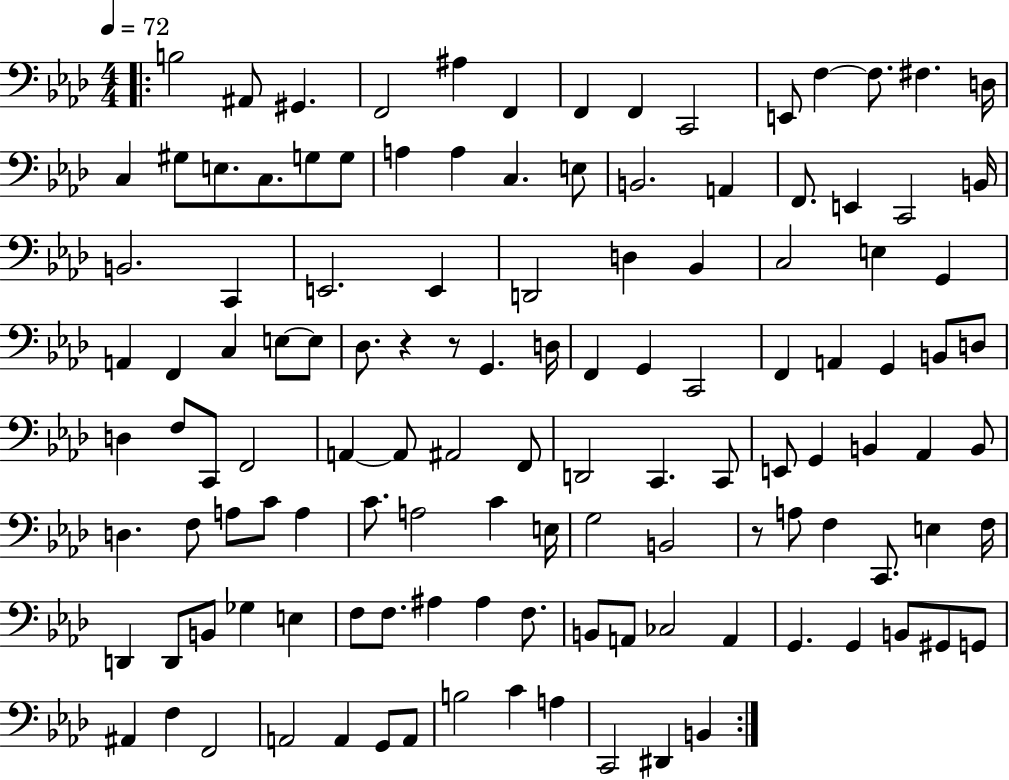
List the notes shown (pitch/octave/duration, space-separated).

B3/h A#2/e G#2/q. F2/h A#3/q F2/q F2/q F2/q C2/h E2/e F3/q F3/e. F#3/q. D3/s C3/q G#3/e E3/e. C3/e. G3/e G3/e A3/q A3/q C3/q. E3/e B2/h. A2/q F2/e. E2/q C2/h B2/s B2/h. C2/q E2/h. E2/q D2/h D3/q Bb2/q C3/h E3/q G2/q A2/q F2/q C3/q E3/e E3/e Db3/e. R/q R/e G2/q. D3/s F2/q G2/q C2/h F2/q A2/q G2/q B2/e D3/e D3/q F3/e C2/e F2/h A2/q A2/e A#2/h F2/e D2/h C2/q. C2/e E2/e G2/q B2/q Ab2/q B2/e D3/q. F3/e A3/e C4/e A3/q C4/e. A3/h C4/q E3/s G3/h B2/h R/e A3/e F3/q C2/e. E3/q F3/s D2/q D2/e B2/e Gb3/q E3/q F3/e F3/e. A#3/q A#3/q F3/e. B2/e A2/e Cb3/h A2/q G2/q. G2/q B2/e G#2/e G2/e A#2/q F3/q F2/h A2/h A2/q G2/e A2/e B3/h C4/q A3/q C2/h D#2/q B2/q